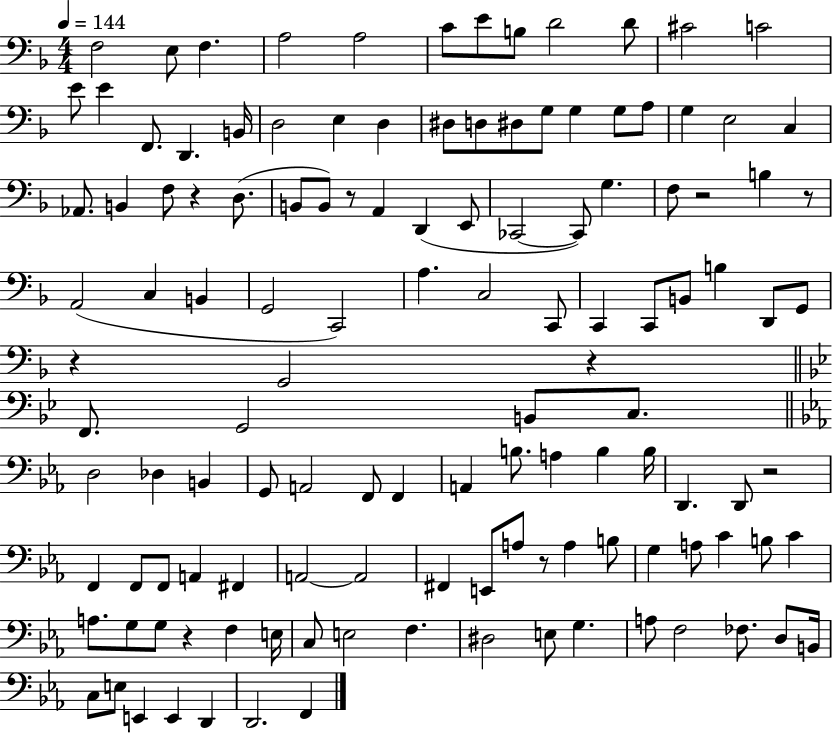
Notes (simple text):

F3/h E3/e F3/q. A3/h A3/h C4/e E4/e B3/e D4/h D4/e C#4/h C4/h E4/e E4/q F2/e. D2/q. B2/s D3/h E3/q D3/q D#3/e D3/e D#3/e G3/e G3/q G3/e A3/e G3/q E3/h C3/q Ab2/e. B2/q F3/e R/q D3/e. B2/e B2/e R/e A2/q D2/q E2/e Cb2/h Cb2/e G3/q. F3/e R/h B3/q R/e A2/h C3/q B2/q G2/h C2/h A3/q. C3/h C2/e C2/q C2/e B2/e B3/q D2/e G2/e R/q G2/h R/q F2/e. G2/h B2/e C3/e. D3/h Db3/q B2/q G2/e A2/h F2/e F2/q A2/q B3/e. A3/q B3/q B3/s D2/q. D2/e R/h F2/q F2/e F2/e A2/q F#2/q A2/h A2/h F#2/q E2/e A3/e R/e A3/q B3/e G3/q A3/e C4/q B3/e C4/q A3/e. G3/e G3/e R/q F3/q E3/s C3/e E3/h F3/q. D#3/h E3/e G3/q. A3/e F3/h Fb3/e. D3/e B2/s C3/e E3/e E2/q E2/q D2/q D2/h. F2/q